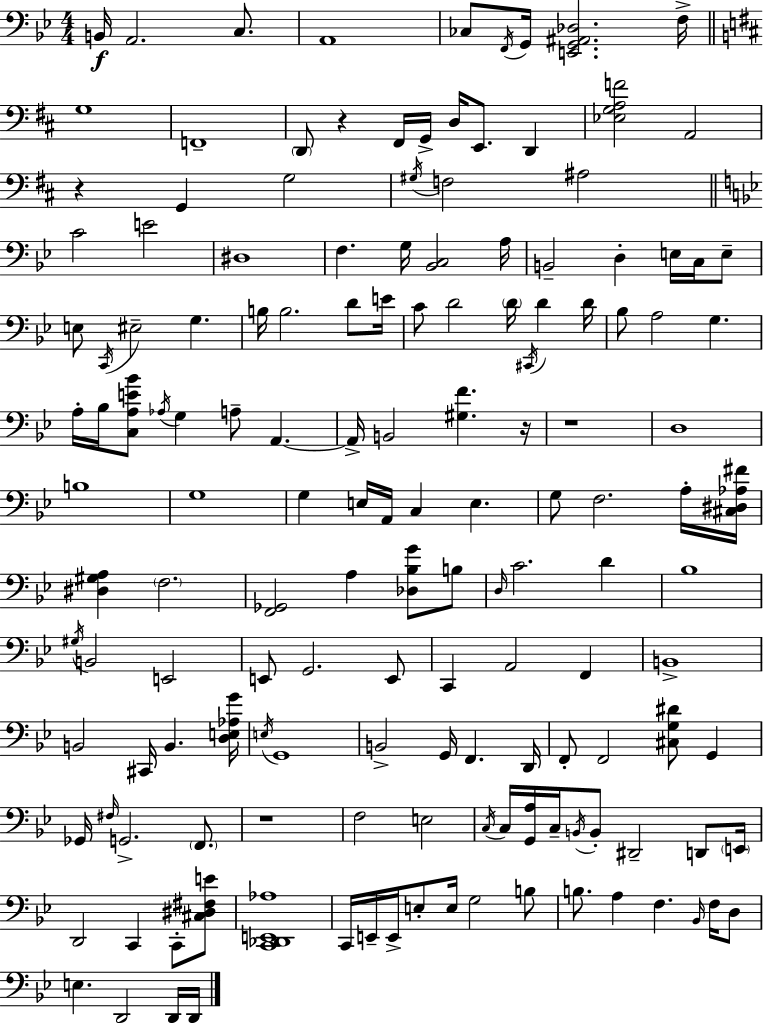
{
  \clef bass
  \numericTimeSignature
  \time 4/4
  \key bes \major
  b,16\f a,2. c8. | a,1 | ces8 \acciaccatura { f,16 } g,16 <e, g, ais, des>2. f16-> | \bar "||" \break \key d \major g1 | f,1-- | \parenthesize d,8 r4 fis,16 g,16-> d16 e,8. d,4 | <ees g a f'>2 a,2 | \break r4 g,4 g2 | \acciaccatura { gis16 } f2 ais2 | \bar "||" \break \key bes \major c'2 e'2 | dis1 | f4. g16 <bes, c>2 a16 | b,2-- d4-. e16 c16 e8-- | \break e8 \acciaccatura { c,16 } eis2-- g4. | b16 b2. d'8 e'16 | c'8 d'2 \parenthesize d'16 \acciaccatura { cis,16 } d'4 d'16 | bes8 a2 g4. | \break a16-. bes16 <c a e' bes'>8 \acciaccatura { aes16 } g4 a8-- a,4.~ | a,16-> b,2 <gis f'>4. r16 | r1 | d1 | \break b1 | g1 | g4 e16 a,16 c4 e4. | g8 f2. a16-. <cis dis aes fis'>16 | \break <dis gis a>4 \parenthesize f2. | <f, ges,>2 a4 <des bes g'>8 b8 | \grace { d16 } c'2. d'4 | bes1 | \break \acciaccatura { gis16 } b,2 e,2 | e,8 g,2. e,8 | c,4 a,2 f,4 | b,1-> | \break b,2 cis,16 b,4. <d e aes g'>16 | \acciaccatura { e16 } g,1 | b,2-> g,16 f,4. d,16 | f,8-. f,2 <cis g dis'>8 g,4 | \break ges,16 \grace { fis16 } g,2.-> \parenthesize f,8. | r1 | f2 e2 | \acciaccatura { c16 } c16 <g, a>16 c16-- \acciaccatura { b,16 } b,8-. dis,2-- d,8 \parenthesize e,16 | \break d,2 c,4 c,8-. <cis dis fis e'>8 | <c, des, e, aes>1 | c,16 e,16-- e,16-> e8-. e16 g2 b8 | b8. a4 f4. \grace { bes,16 } f16 d8 | \break e4. d,2 d,16 d,16 | \bar "|."
}